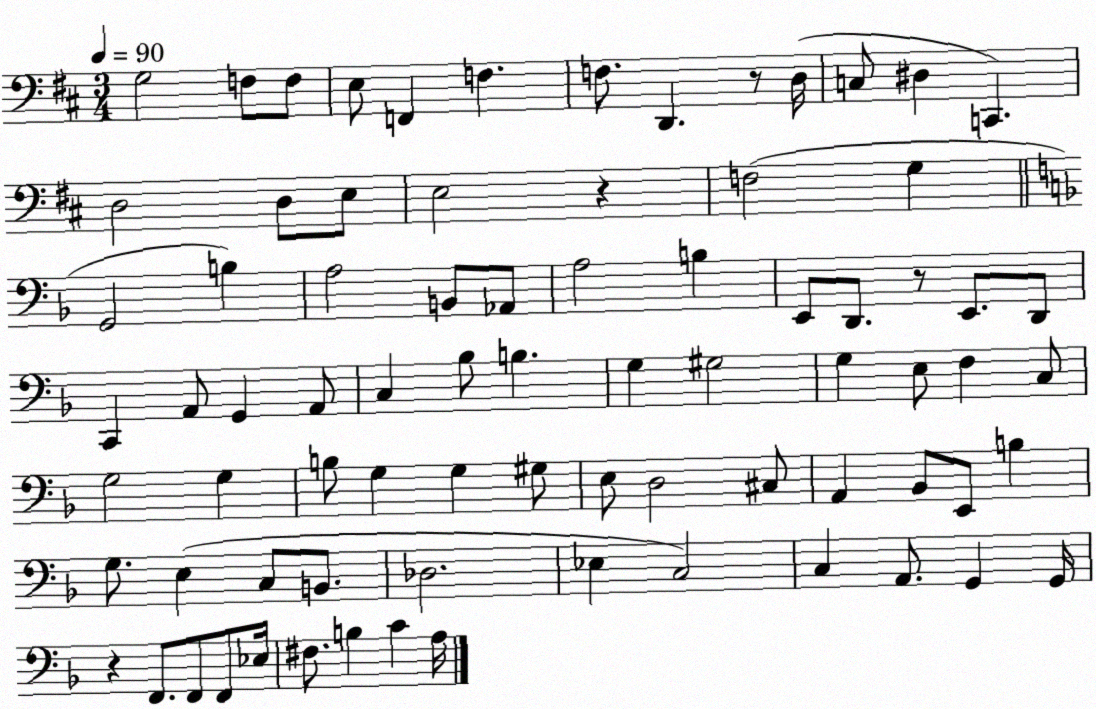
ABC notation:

X:1
T:
M:3/4
L:1/8
Q:1/4=90
K:D clef=bass
G,4 =F, =F, | E, =F,,2 =F,3 | =F,3/2 D,,3 z (D,/2 | =C, ^D,2 =C,,3) |
D,4 D, E, | E,4 z2 | (=F,4 G,2 ||
K:Dm clef=bass
G,,4 =B,2) | A,4 =B,, _A,, | A,4 =B,2 | E,, D,,3/2 z E,,3/2 D,, |
C,,2 A,, G,,2 A,, | C,2 B, =B,3 | G,2 ^G,4 | G,2 E, F,2 C, |
G,4 G,2 | =B, G,2 G,2 ^G, | E, D,4 ^C, | A,,2 B,, E,, =B,2 |
G,3/2 (E,2 C, =B,,3/2 | _D,6 | _E,2 C,4) | C,2 A,,3/2 G,,2 G,,/2 |
z2 F,,3/2 F,, F,, _E,/2 | ^F,3/2 =B,2 C2 A,/2 |]